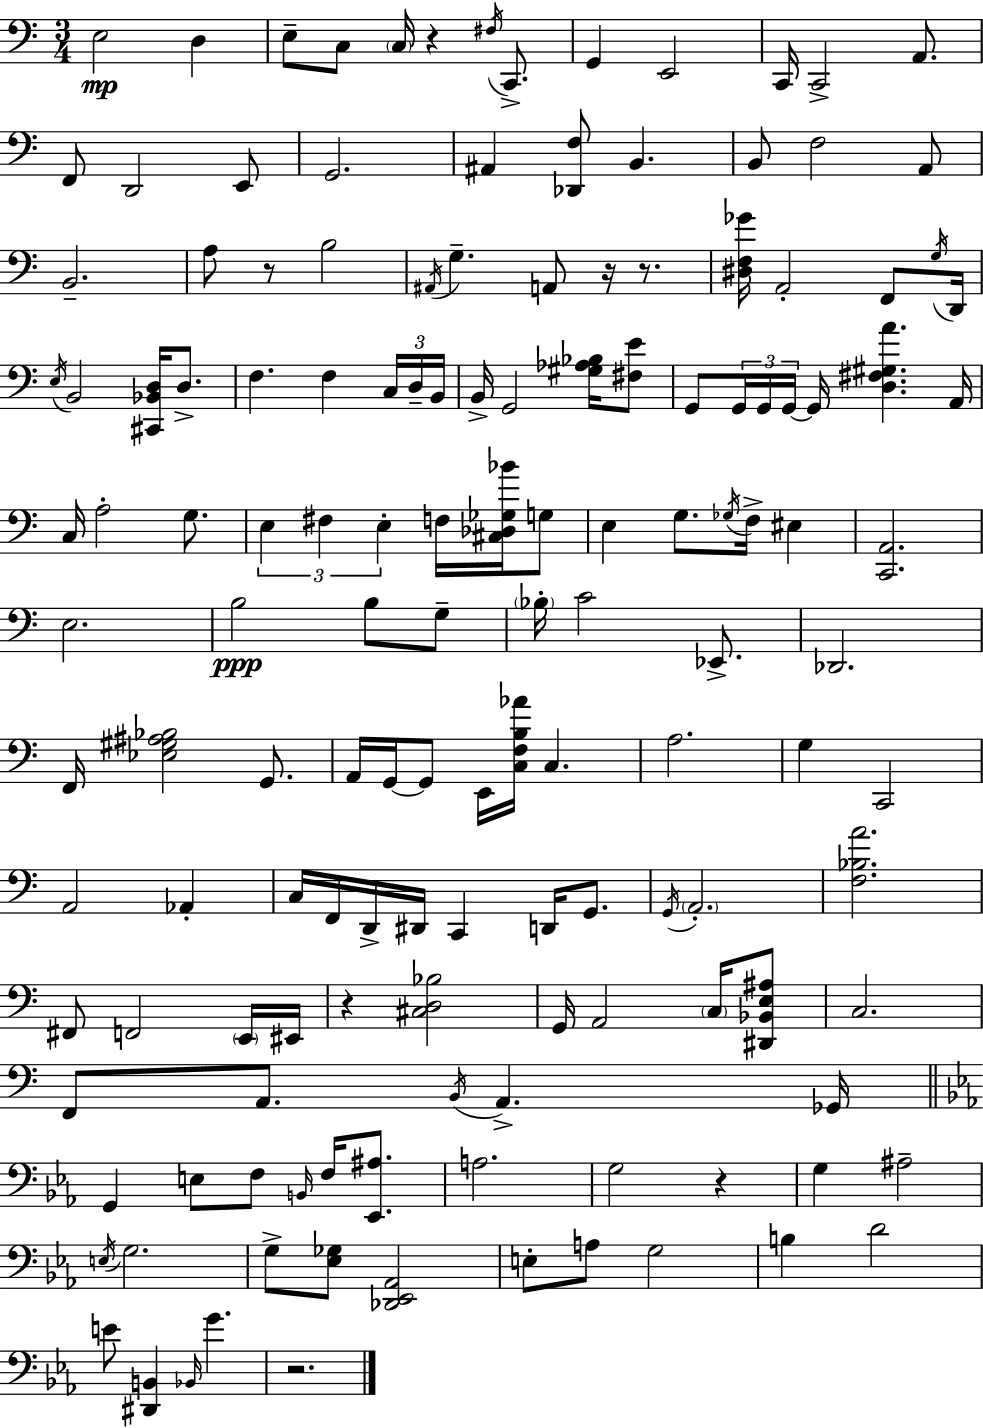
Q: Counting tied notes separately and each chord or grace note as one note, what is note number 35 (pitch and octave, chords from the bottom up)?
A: B2